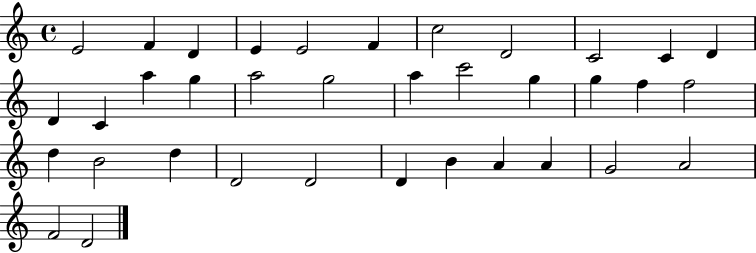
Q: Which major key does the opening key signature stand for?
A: C major